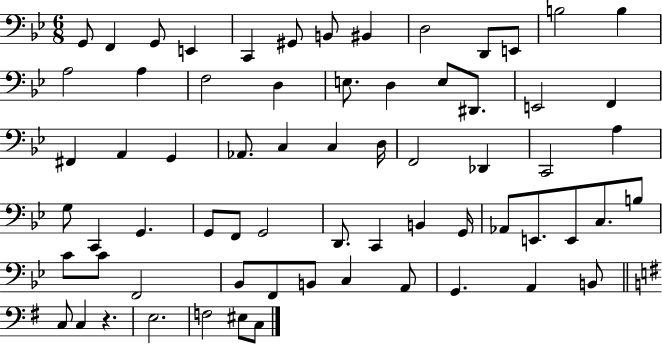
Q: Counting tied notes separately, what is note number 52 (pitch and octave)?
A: F2